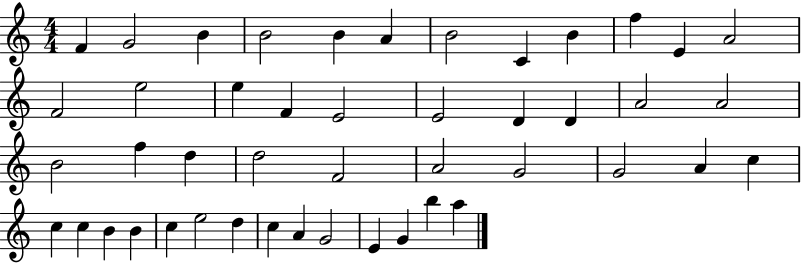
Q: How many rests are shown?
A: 0